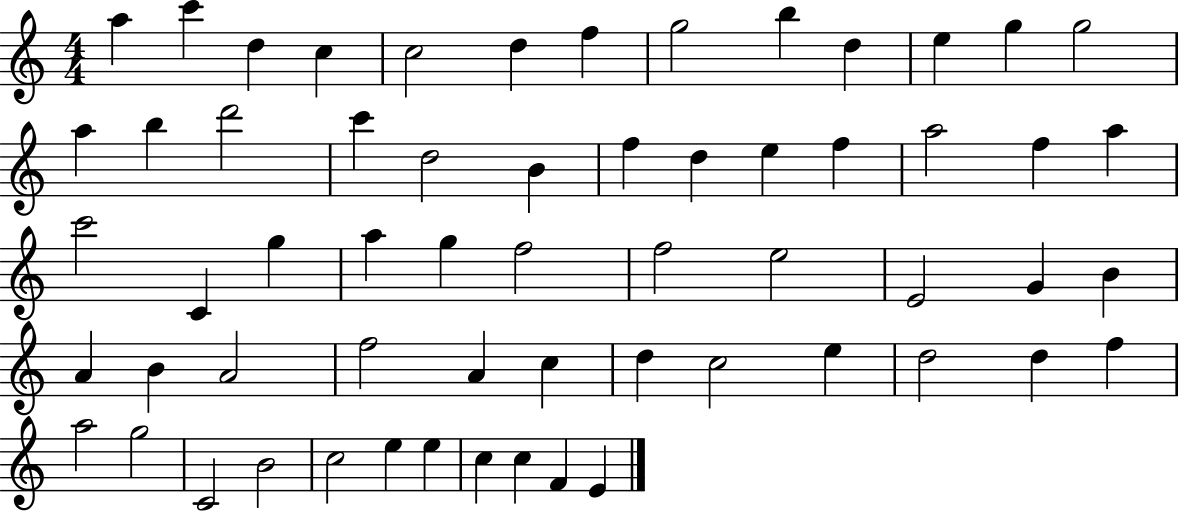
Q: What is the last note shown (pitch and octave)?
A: E4